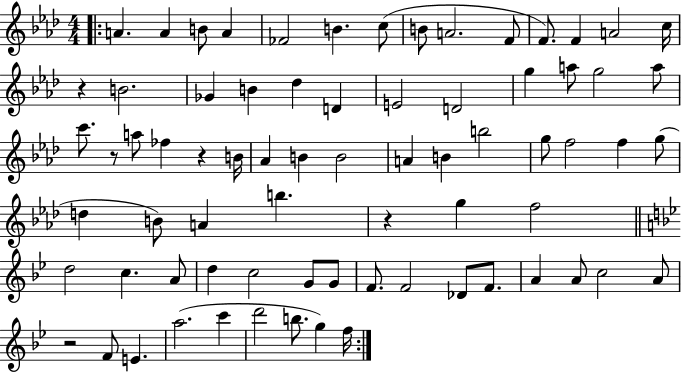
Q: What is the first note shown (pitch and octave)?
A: A4